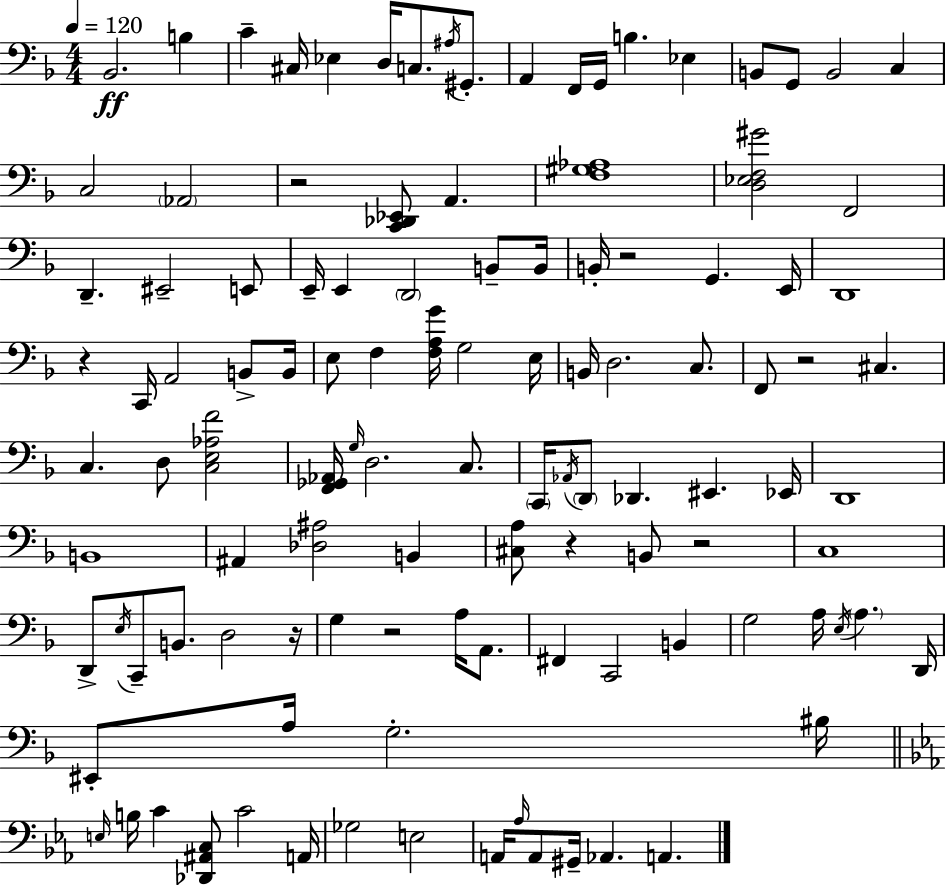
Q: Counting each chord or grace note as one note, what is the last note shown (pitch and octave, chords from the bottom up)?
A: A2